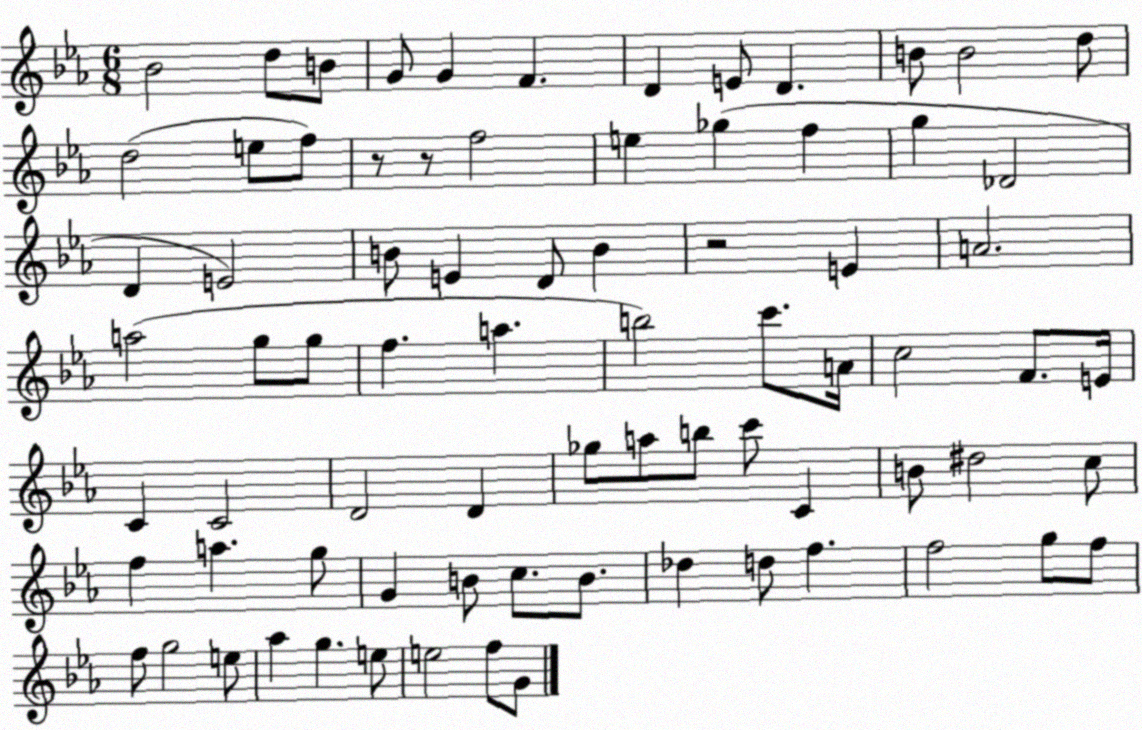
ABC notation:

X:1
T:
M:6/8
L:1/8
K:Eb
B4 d =B | G G2 F3 | D2 =E D3 | =B =B4 d |
(d4 =e f) | z z f4 | =e2 (_g2 f2 | g2 _D4 |
D2 =E4) | =B =E2 D =B2 | z4 =E2 | =A6 |
(=a4 g g | f3 =a3 | =b4) c'3/2 =A/2 | c4 F3/2 =E/2 |
C2 C4 | D4 D2 | _g =a =b c' C2 | =B ^d4 c |
f2 =a3 g | G2 =B c3/2 =B3/2 | _d2 =d f3 | f4 g f |
f g4 =e | a2 g3 =e | =e4 f G |]